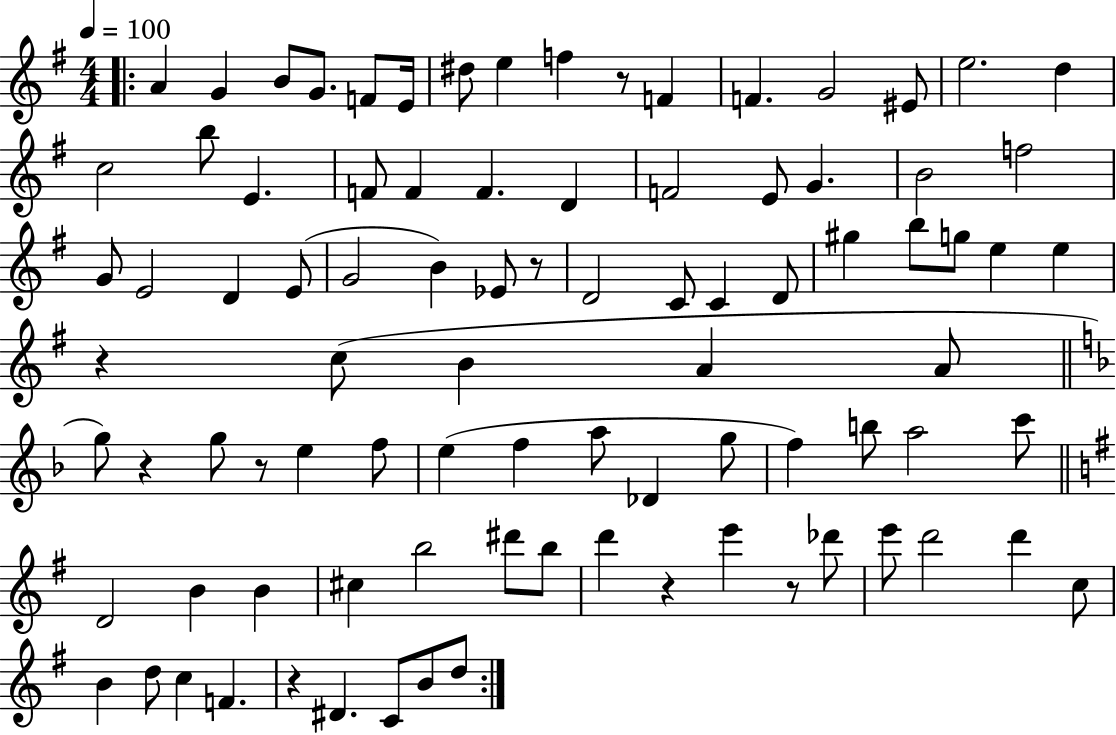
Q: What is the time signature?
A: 4/4